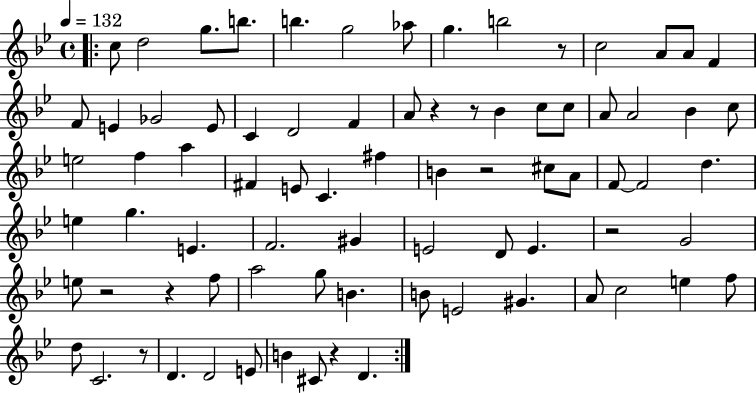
X:1
T:
M:C
L:1/8
Q:1/4=132
K:Bb
|: c d4 g3/2 =b3/2 | =b3 g4 _a | g3 =b4 z | c4 A A F2 |
F =E2 _G4 =E | C2 D4 F2 | A z2 z B2 c c | A A4 B2 c |
=e4 f2 a2 | ^F2 =E C3 ^f2 | =B2 z4 ^c A | F- F4 d3 |
=e2 g3 =E3 | F6 ^G2 | =E4 D =E3 | z4 G4 |
=e z4 z2 f | a4 g =B3 | =B =E4 ^G3 | A c4 =e2 f |
d C6 z | D3 D4 =E | =B2 ^C z2 D3 :|